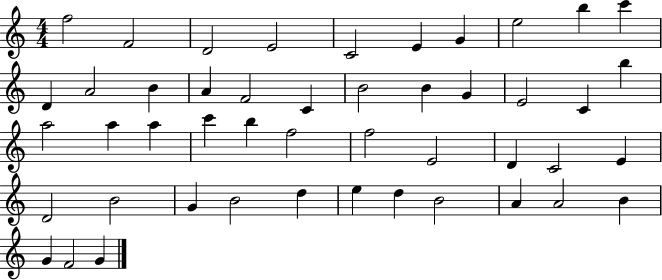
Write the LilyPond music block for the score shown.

{
  \clef treble
  \numericTimeSignature
  \time 4/4
  \key c \major
  f''2 f'2 | d'2 e'2 | c'2 e'4 g'4 | e''2 b''4 c'''4 | \break d'4 a'2 b'4 | a'4 f'2 c'4 | b'2 b'4 g'4 | e'2 c'4 b''4 | \break a''2 a''4 a''4 | c'''4 b''4 f''2 | f''2 e'2 | d'4 c'2 e'4 | \break d'2 b'2 | g'4 b'2 d''4 | e''4 d''4 b'2 | a'4 a'2 b'4 | \break g'4 f'2 g'4 | \bar "|."
}